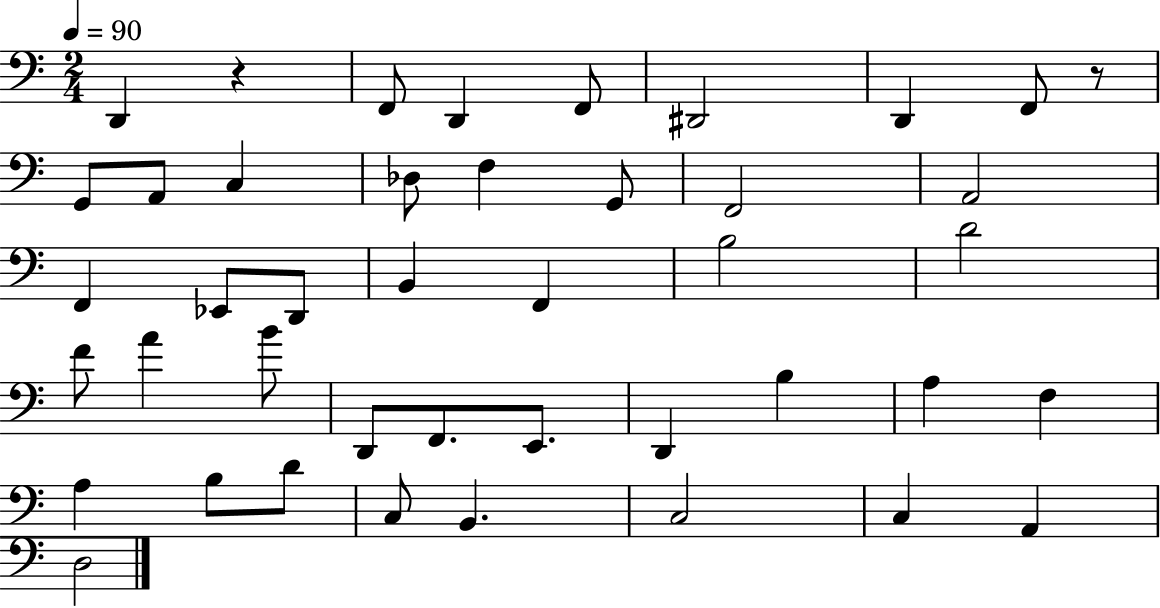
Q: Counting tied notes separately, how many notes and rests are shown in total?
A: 43